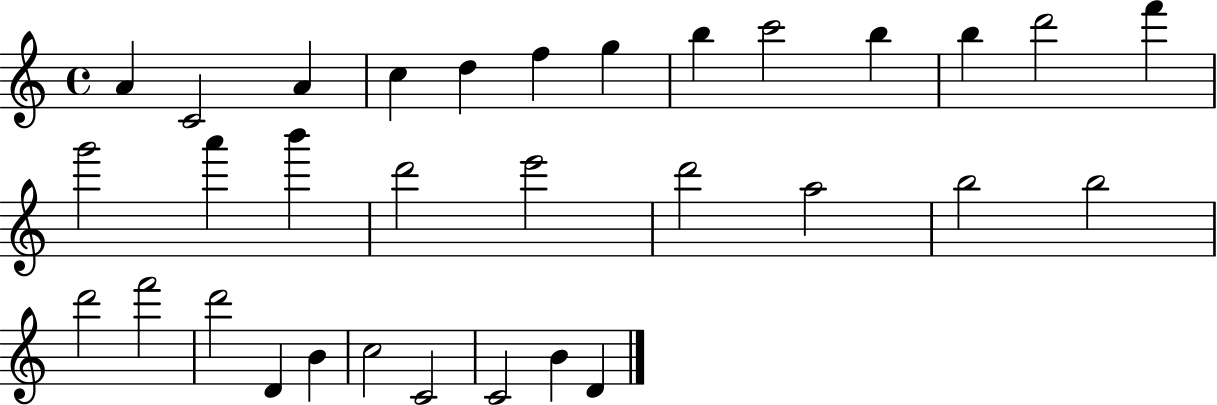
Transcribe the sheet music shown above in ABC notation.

X:1
T:
M:C
L:1/8
K:C
A2 C4 A2 | c2 d2 f2 g2 | b2 c'4 b2 | b2 d'4 f'2 |
g'4 a'2 b'2 | d'4 e'4 | d'4 a4 | b4 b4 |
d'4 f'4 | d'4 D2 B2 | c4 C4 | C4 B2 D2 |]